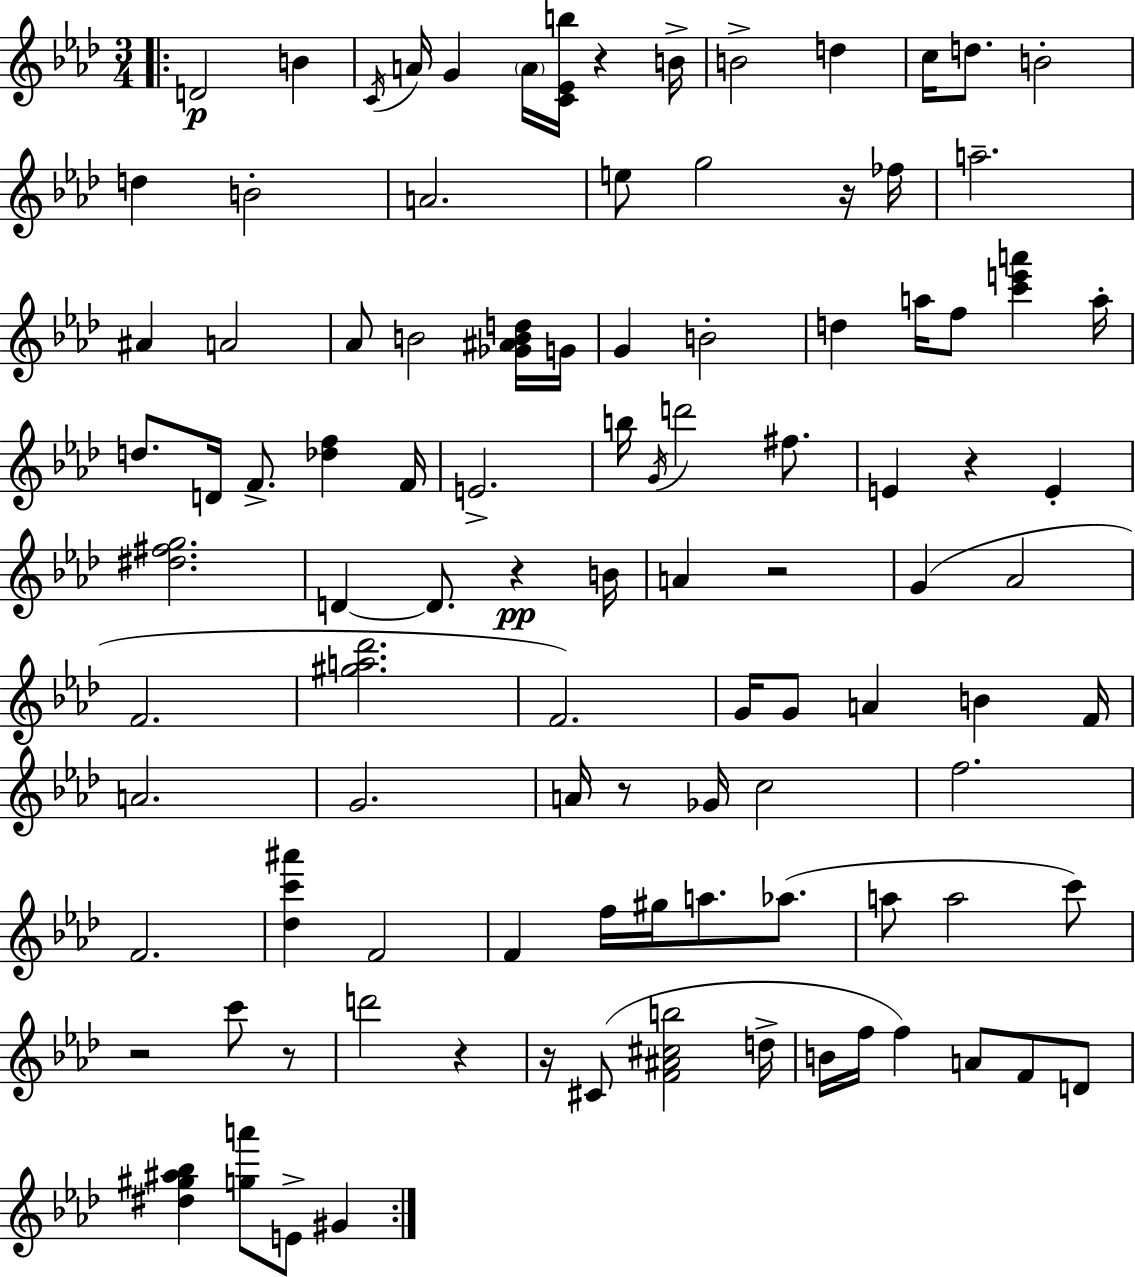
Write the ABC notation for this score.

X:1
T:
M:3/4
L:1/8
K:Fm
|: !p!=D4 =B2 | {/C/2} =A/2 G2 =A/2 [CE=b]/2 z2 !accent!=B/2 | !accent!=B4 =d2 | c/2 =d3/2 .=B4 |
=d2 .=B4 | =A6 | =e g4 z/2 _f/2 | !tenuto!=a6 |
^A2 =A4 | A =B4 [_G^A=B=d]/2 =G/2 | G2 .=B4 | =d2 =a/2 f [c'=e'=a']2 .=a/2 |
=d3/2 =D/2 !accent!F3/2 [_df]2 F/2 | !accent!=E6 | =b/2 {/G/2} =d'4 ^f3/2 | =E2 z2 .=E2 |
[^d^fg]6 | =D2- =D3/2 !pp!z2 =B/2 | =A2 z4 | (G2 A4 |
F6 | [^g=ad']6 | F6) | G/2 G =A2 =B2 F/2 |
=A6 | G6 | =A/2 z _G/2 c4 | f6 |
F6 | [dc'^a']2 F4 | F2 f/2 ^g/2 =a3/2 (_a3/2 | =a =a4 c') |
z4 c' z | =d'4 z2 | z/2 (^C [F^A^c=b]4 !accent!=d/2 | =B/2 f/2 f2) =A F =D |
[^d^g^ab]2 [=g=a'] !accent!=E ^G2 :|